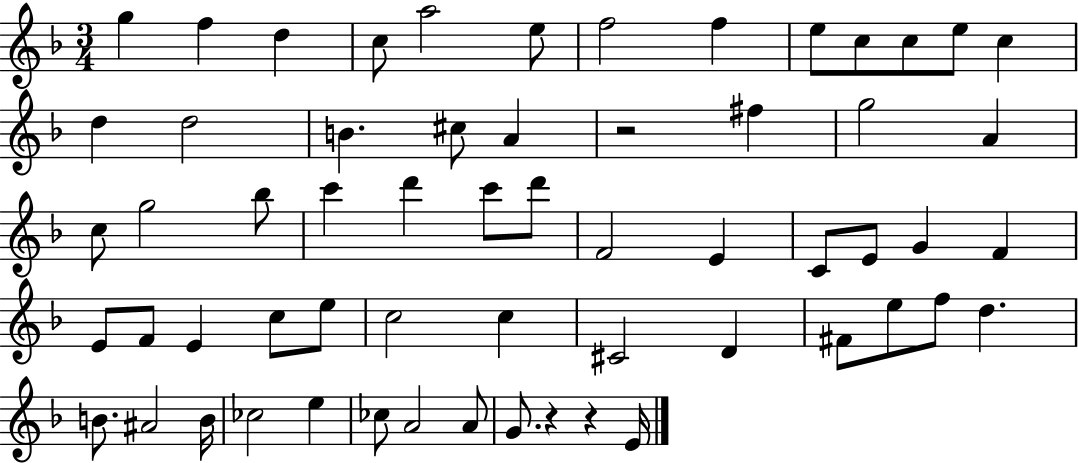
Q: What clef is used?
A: treble